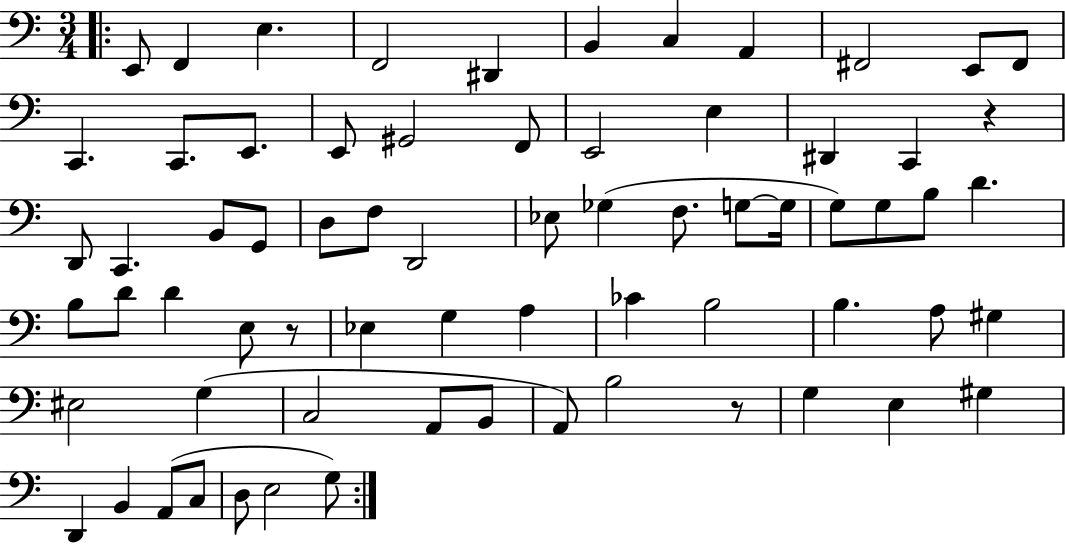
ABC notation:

X:1
T:
M:3/4
L:1/8
K:C clef=bass
|: E,, F,,2 E,3 | F,,4 ^D,,2 | B,,2 C,2 A,,2 | ^F,,4 E,, ^F,, |
C,,3 C,,3/2 E,,3/2 | E,, ^G,,4 F,, | E,,4 E,2 | ^D,,2 C,,2 z2 |
D,, C,,3 B,, G,, | D, F, D,,4 | _E, (_G,2 F,3/2 =G,- =G,/2 | G,) G, B, D3 |
B, D D2 E, z | _E,2 G,2 A,2 | _C2 B,4 | B,3 A, ^G,2 |
^E,4 (G,2 | C,4 A,, B,, | A,,) B,4 z | G,2 E,2 ^G,2 |
D,,2 B,,2 (A,, C, | D, E,4 G,) :|